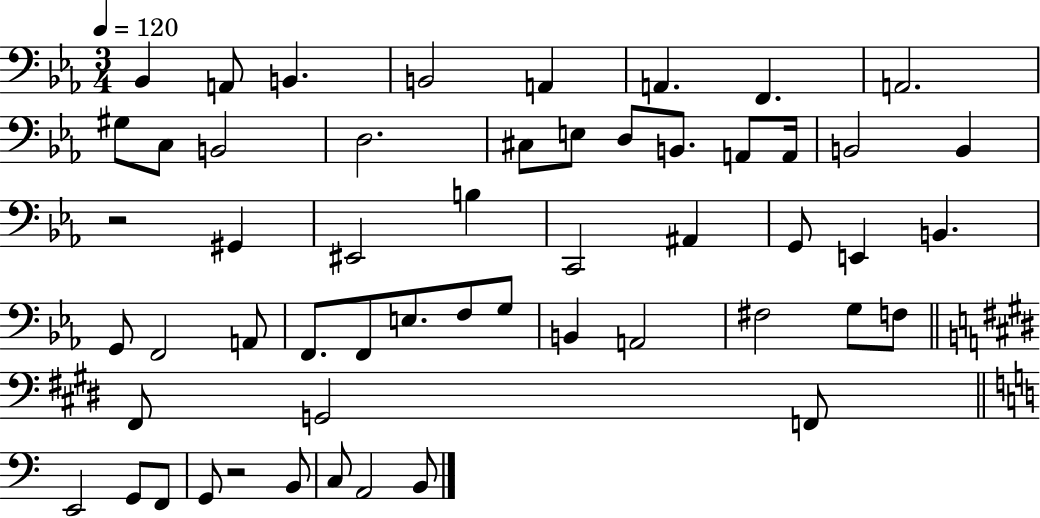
{
  \clef bass
  \numericTimeSignature
  \time 3/4
  \key ees \major
  \tempo 4 = 120
  bes,4 a,8 b,4. | b,2 a,4 | a,4. f,4. | a,2. | \break gis8 c8 b,2 | d2. | cis8 e8 d8 b,8. a,8 a,16 | b,2 b,4 | \break r2 gis,4 | eis,2 b4 | c,2 ais,4 | g,8 e,4 b,4. | \break g,8 f,2 a,8 | f,8. f,8 e8. f8 g8 | b,4 a,2 | fis2 g8 f8 | \break \bar "||" \break \key e \major fis,8 g,2 f,8 | \bar "||" \break \key a \minor e,2 g,8 f,8 | g,8 r2 b,8 | c8 a,2 b,8 | \bar "|."
}